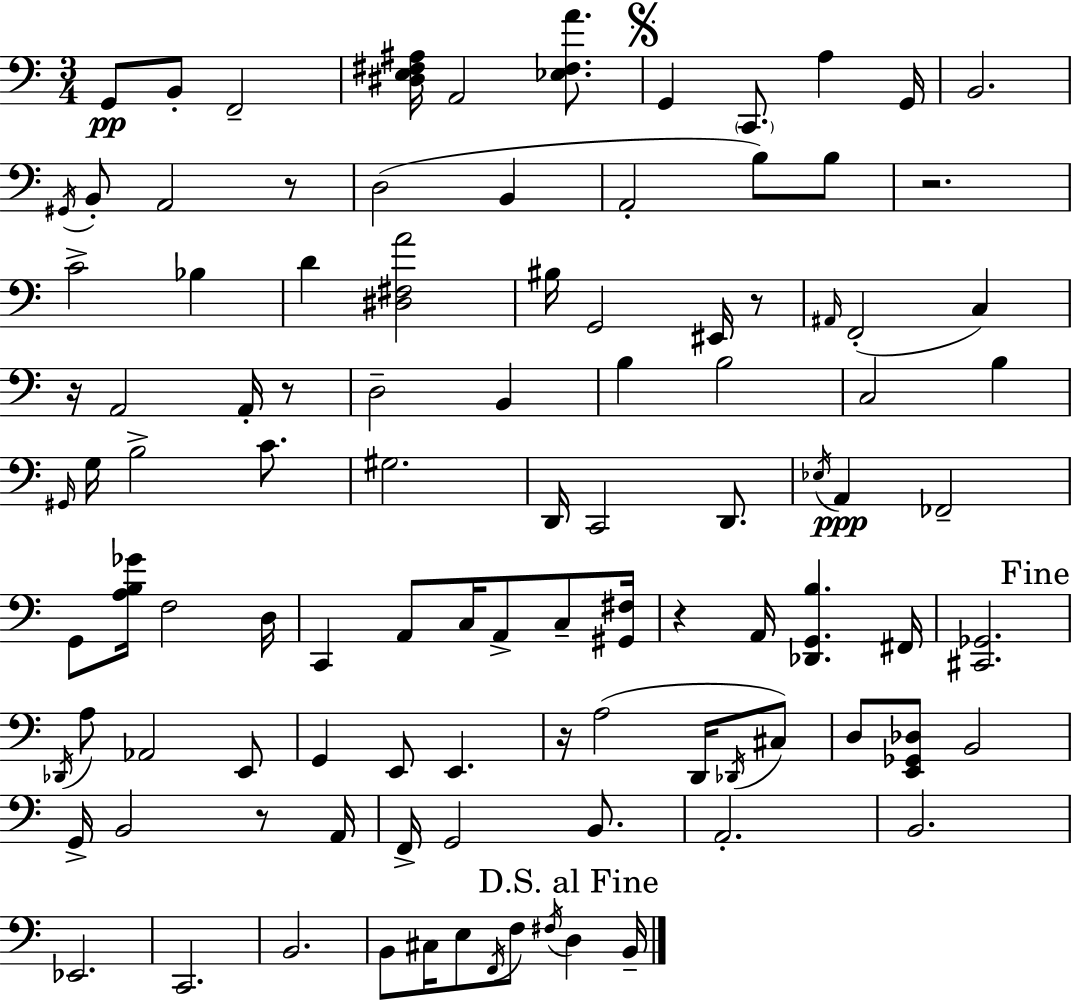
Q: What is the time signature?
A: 3/4